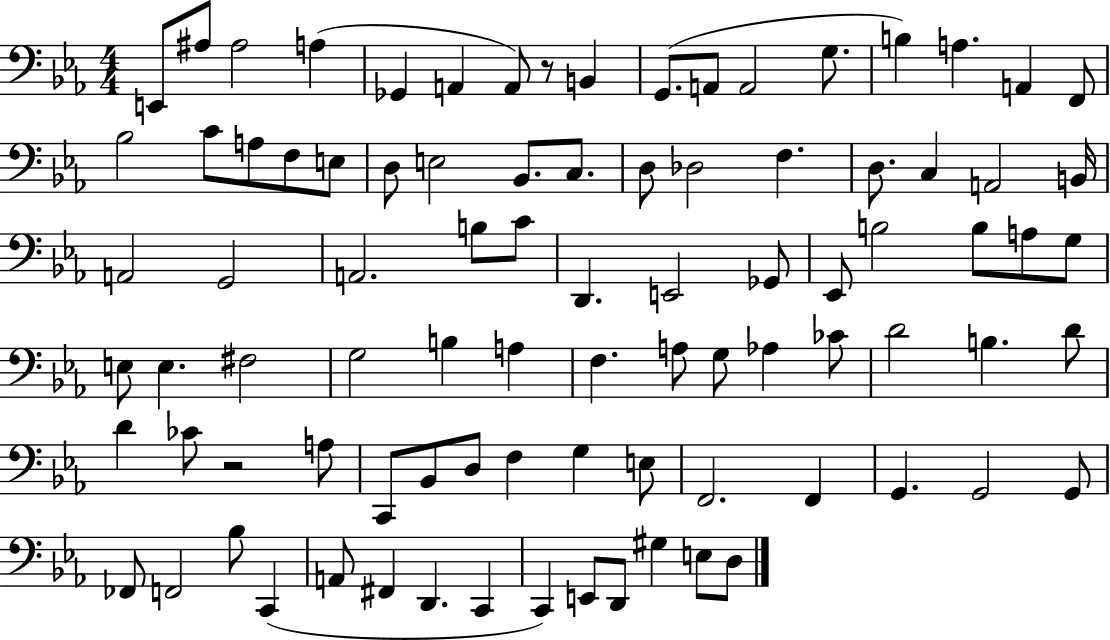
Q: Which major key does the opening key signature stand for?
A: Eb major